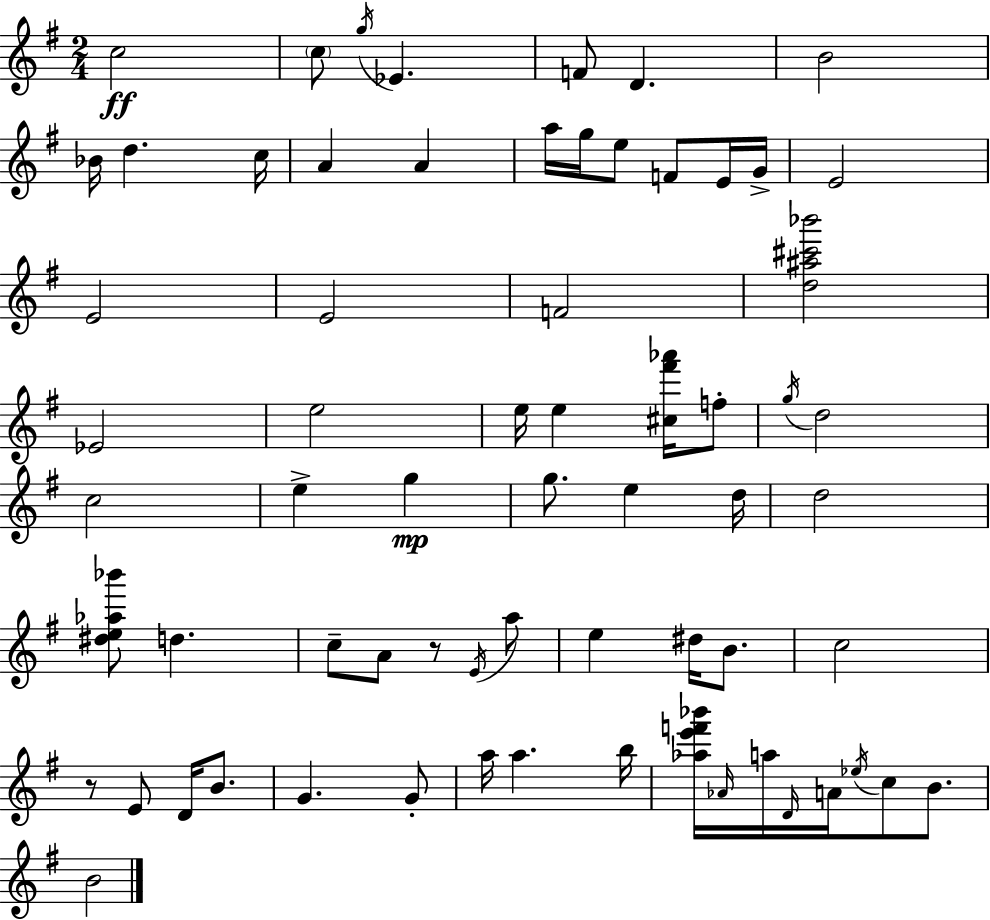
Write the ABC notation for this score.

X:1
T:
M:2/4
L:1/8
K:Em
!ff!c4 | c {/g/2} _E3 | =F D3 | B4 |
_B/2 d3 c/2 | A2 A2 | a/2 g/2 e =F E/2 !accent!G/2 | E4 |
E4 | E4 | =F4 | [d^a^c'_b']4 |
_E4 | e4 | e/2 e2 [^cf'_a']/2 .=f | {/g/2} d4 |
c4 | !accent!e2 !mp!g2 | g3/2 e2 d/2 | d4 |
[^de_a_b'] =d3 | !tenuto!c A z {/E/2} a | e2 ^d/2 B3/2 | c4 |
z E D/2 B3/2 | G3 .G | a/2 a3 b/2 | [_ae'=f'_b']/2 {_A/2} =a/2 {D/2} =A/2 {/_e/2} c =B3/2 |
B4 |]